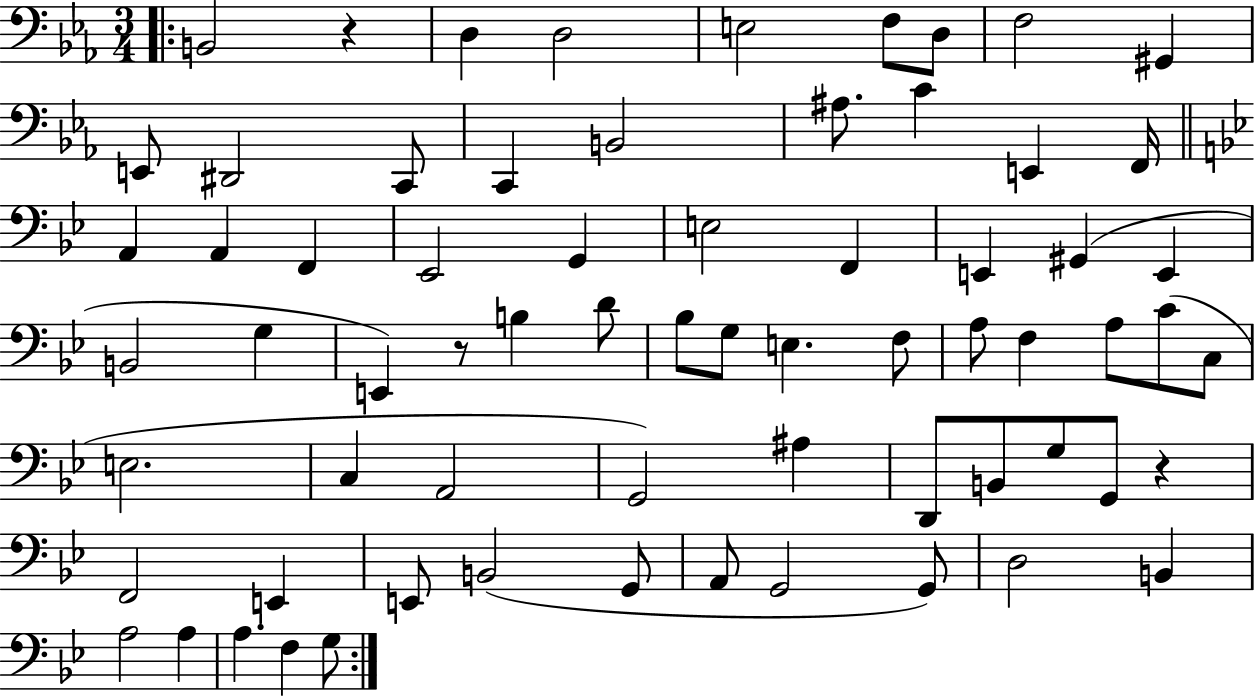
X:1
T:
M:3/4
L:1/8
K:Eb clef=bass
|: =B,,4 z2 | D,2 D,4 | =E,4 F, D, | F,4 ^G,,2 |
=E,, ^D,,4 C,, | C,,2 =B,,4 | ^A,3/2 C2 =E,,2 F,,/2 ||
K:Gm clef=bass
A,,2 A,,2 F,,2 | E,,4 G,,2 | =E,4 F,,2 | =E,,2 (^G,,2 =E,,2 |
=B,,4 G,2 | =E,,2) z =B,2 D | B, G, =E,3 F, | A, F,2 A, (C C, |
=E,6 | C,2 A,,4 | G,,4) ^A,2 | D,, =B,, G, G,, z2 |
F,,4 =E,,2 | =E,, (=B,,4 G,, | A,, G,,4 G,,) | D,4 =B,,2 |
A,4 A,2 | A,3 F,2 G, :|